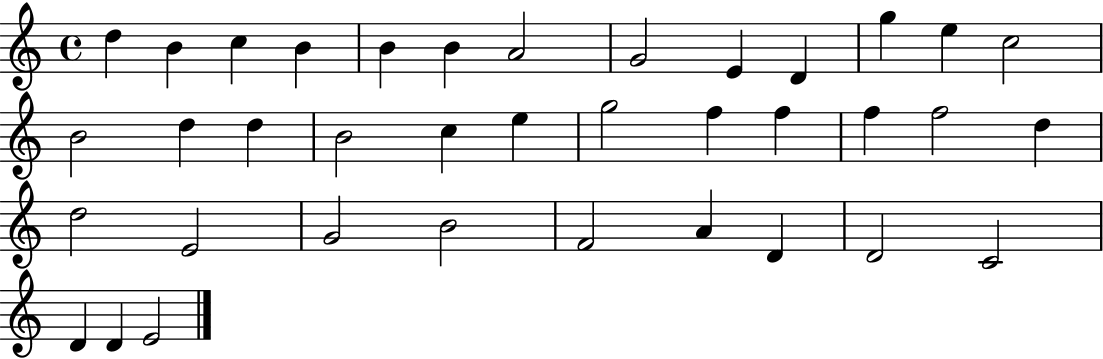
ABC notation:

X:1
T:
M:C
L:1/8
K:C
d2 B2 c2 B2 | B2 B2 A4 | G4 E2 D2 | g2 e2 c4 |
B4 d2 d2 | B4 c2 e2 | g4 f2 f2 | f2 f4 d2 |
d4 E4 | G4 B4 | F4 A2 D2 | D4 C4 |
D2 D2 E4 |]